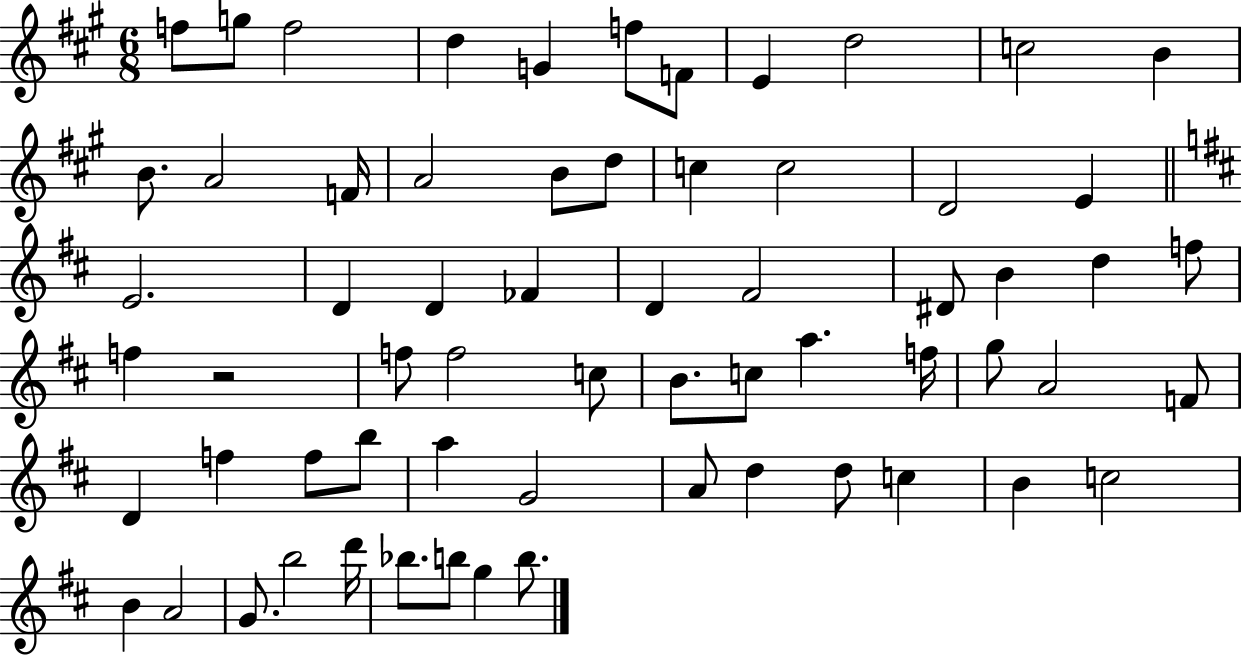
{
  \clef treble
  \numericTimeSignature
  \time 6/8
  \key a \major
  f''8 g''8 f''2 | d''4 g'4 f''8 f'8 | e'4 d''2 | c''2 b'4 | \break b'8. a'2 f'16 | a'2 b'8 d''8 | c''4 c''2 | d'2 e'4 | \break \bar "||" \break \key d \major e'2. | d'4 d'4 fes'4 | d'4 fis'2 | dis'8 b'4 d''4 f''8 | \break f''4 r2 | f''8 f''2 c''8 | b'8. c''8 a''4. f''16 | g''8 a'2 f'8 | \break d'4 f''4 f''8 b''8 | a''4 g'2 | a'8 d''4 d''8 c''4 | b'4 c''2 | \break b'4 a'2 | g'8. b''2 d'''16 | bes''8. b''8 g''4 b''8. | \bar "|."
}